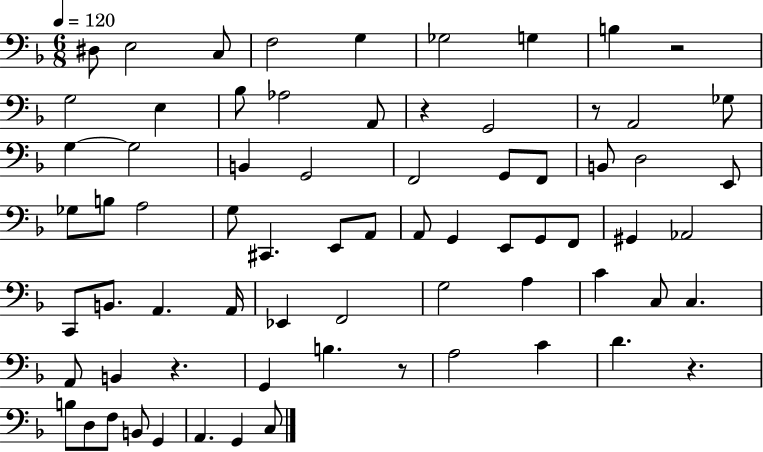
X:1
T:
M:6/8
L:1/8
Q:1/4=120
K:F clef=bass
^D, E,4 C, | F,4 G,2 | _G,4 =G,2 | =B,2 z4 |
G,4 E,2 | B, _A,4 =A,, | z2 G,,4 | z A,,4 _G, |
G,2- G,4 | =B,,2 G,,4 | F,,4 G,, F,, | =B,, D,4 E,, |
_G, =B, A,4 | G, ^C,,3 E,, A,, | A,, G,,2 E,, G,, F,, | ^G,,2 _A,,4 |
C,, =B,,3/2 A,,3 A,,/2 | _E,,2 F,,4 | G,4 A,2 | C2 C, C,3 |
A,, =B,,2 z3 | G,,2 =B,3 z | A,4 C2 | D3 z3 |
=B, D, F, =B,, G,,2 | A,,3 G,,2 C, |]